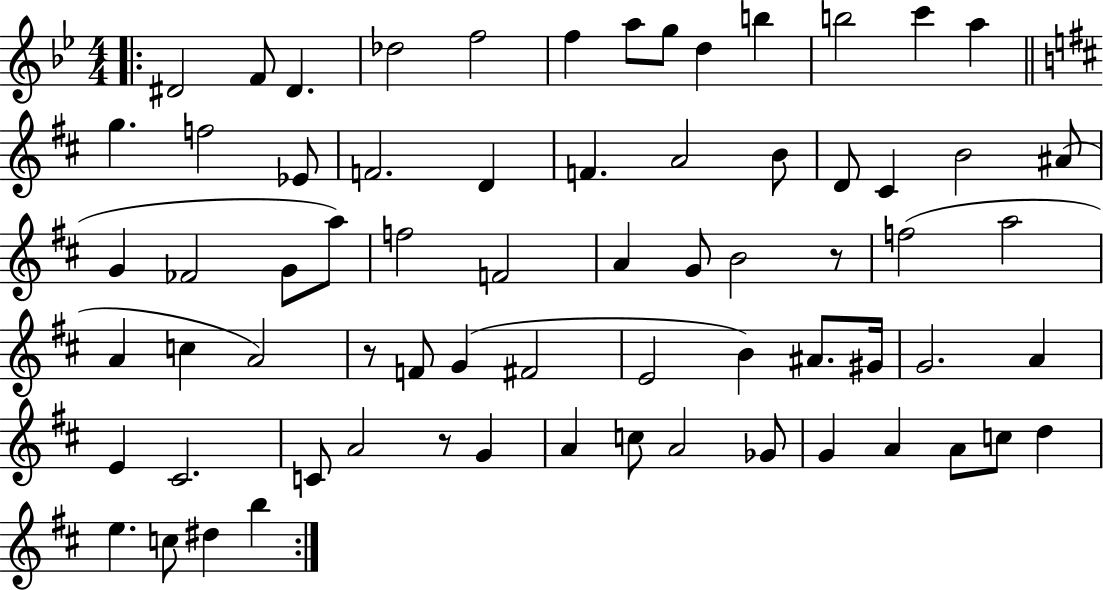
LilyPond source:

{
  \clef treble
  \numericTimeSignature
  \time 4/4
  \key bes \major
  \repeat volta 2 { \bar ".|:" dis'2 f'8 dis'4. | des''2 f''2 | f''4 a''8 g''8 d''4 b''4 | b''2 c'''4 a''4 | \break \bar "||" \break \key d \major g''4. f''2 ees'8 | f'2. d'4 | f'4. a'2 b'8 | d'8 cis'4 b'2 ais'8( | \break g'4 fes'2 g'8 a''8) | f''2 f'2 | a'4 g'8 b'2 r8 | f''2( a''2 | \break a'4 c''4 a'2) | r8 f'8 g'4( fis'2 | e'2 b'4) ais'8. gis'16 | g'2. a'4 | \break e'4 cis'2. | c'8 a'2 r8 g'4 | a'4 c''8 a'2 ges'8 | g'4 a'4 a'8 c''8 d''4 | \break e''4. c''8 dis''4 b''4 | }
}